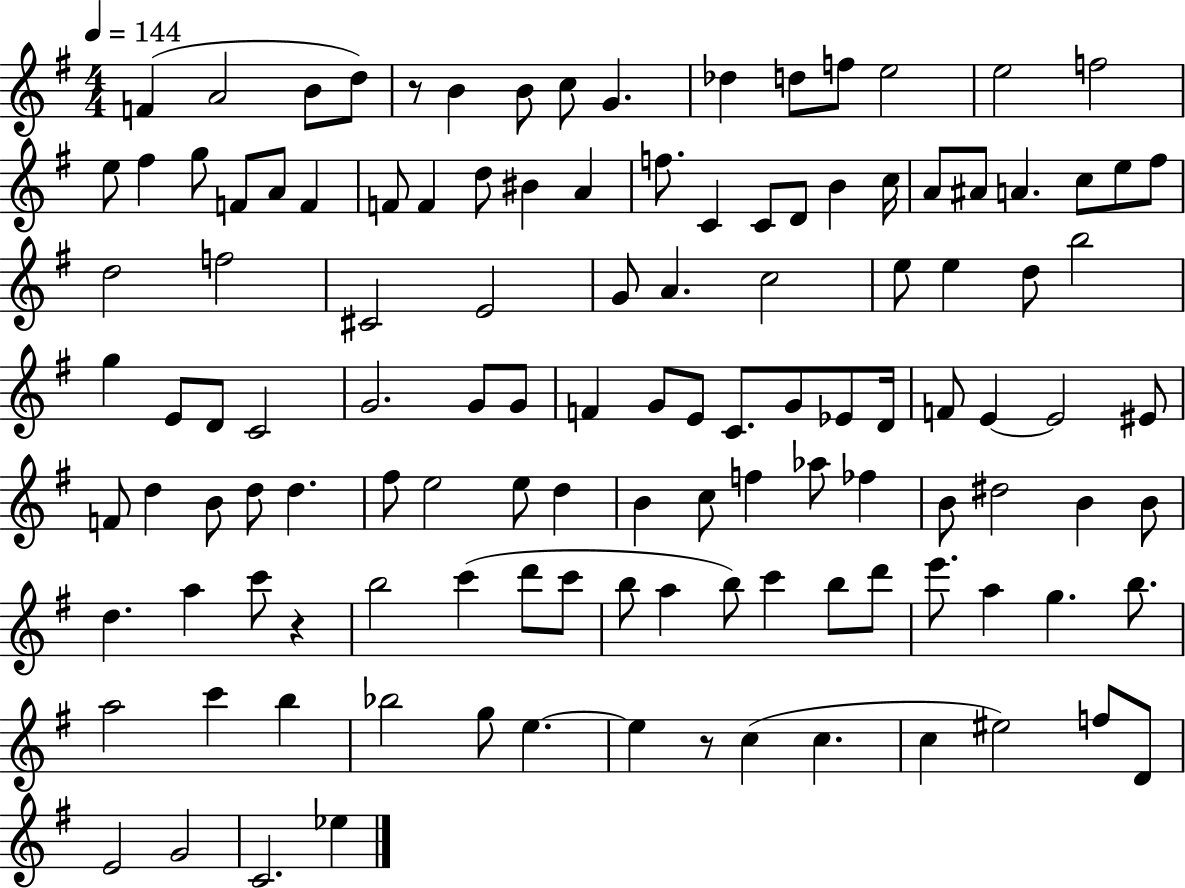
X:1
T:
M:4/4
L:1/8
Q:1/4=144
K:G
(=F2 A4 B d) | z B2 B c G3 | _d2 =d =f e4 | e4 =f4 |
e f2 g =F A =F2 | =F =F2 d ^B2 A2 | =f3/2 C2 C D B2 c/2 | A ^A =A3 c e f |
d4 =f4 | ^C4 E4 | G A3 c4 | e e2 d b4 |
g2 E D C4 | G6 G G | =F2 G E C3/2 G _E D/2 | =F E2- E4 ^E |
=F d2 B d d3 | f e4 e d2 | B2 c =f2 _a _f2 | B ^d4 B2 B |
d3 a2 c' z2 | b4 (c'2 d' c' | b a2 b) c'2 b d' | e'3/2 a2 g3 b3/2 |
a4 c'2 b2 | _b4 g e3- | e2 z (c2 c3 | c2 ^e4) =f D |
E4 G4 | C6 _e2 |]